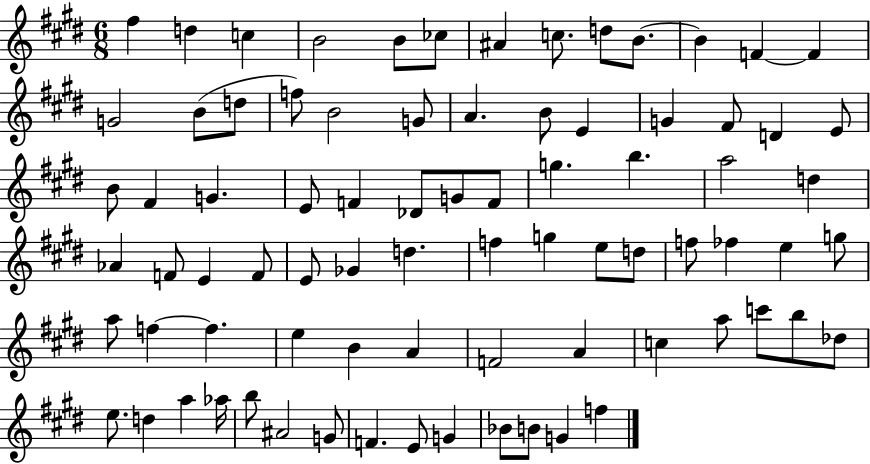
F#5/q D5/q C5/q B4/h B4/e Cb5/e A#4/q C5/e. D5/e B4/e. B4/q F4/q F4/q G4/h B4/e D5/e F5/e B4/h G4/e A4/q. B4/e E4/q G4/q F#4/e D4/q E4/e B4/e F#4/q G4/q. E4/e F4/q Db4/e G4/e F4/e G5/q. B5/q. A5/h D5/q Ab4/q F4/e E4/q F4/e E4/e Gb4/q D5/q. F5/q G5/q E5/e D5/e F5/e Fb5/q E5/q G5/e A5/e F5/q F5/q. E5/q B4/q A4/q F4/h A4/q C5/q A5/e C6/e B5/e Db5/e E5/e. D5/q A5/q Ab5/s B5/e A#4/h G4/e F4/q. E4/e G4/q Bb4/e B4/e G4/q F5/q